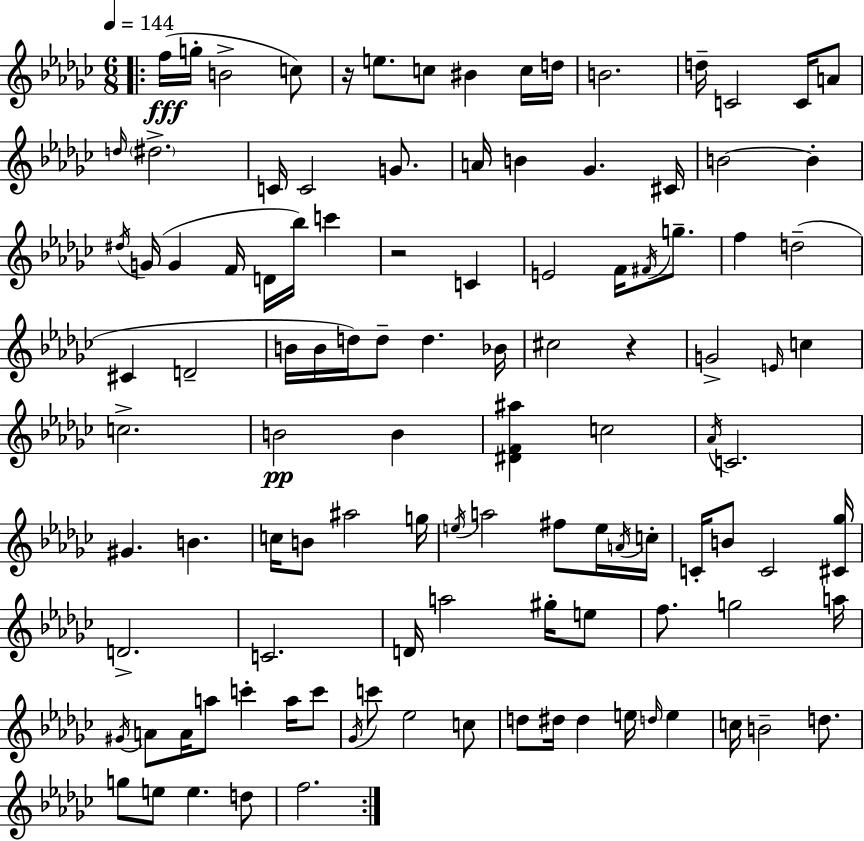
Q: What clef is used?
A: treble